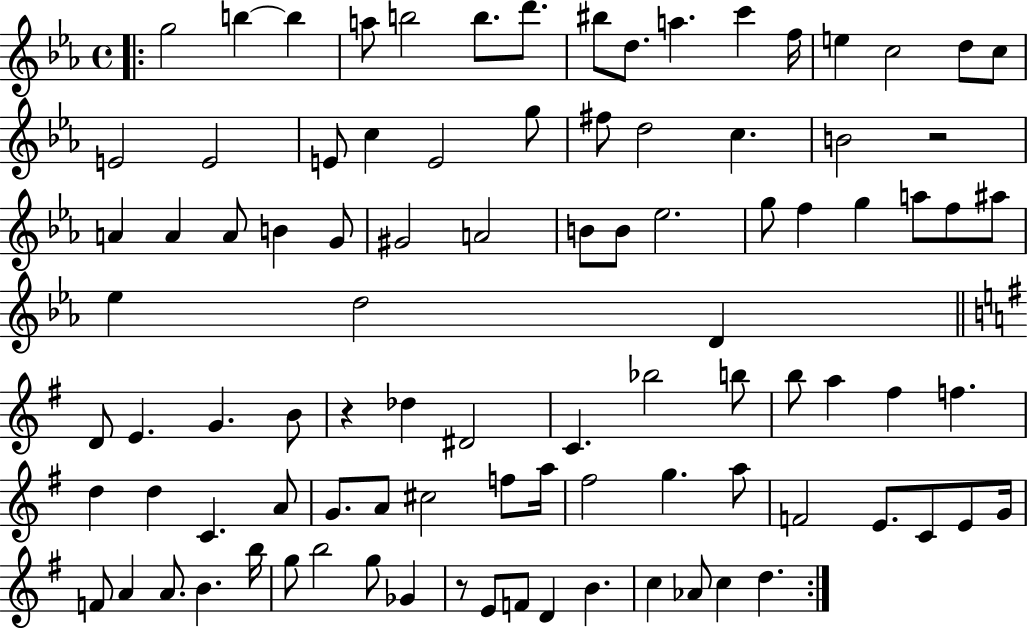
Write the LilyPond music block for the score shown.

{
  \clef treble
  \time 4/4
  \defaultTimeSignature
  \key ees \major
  \repeat volta 2 { \bar ".|:" g''2 b''4~ b''4 | a''8 b''2 b''8. d'''8. | bis''8 d''8. a''4. c'''4 f''16 | e''4 c''2 d''8 c''8 | \break e'2 e'2 | e'8 c''4 e'2 g''8 | fis''8 d''2 c''4. | b'2 r2 | \break a'4 a'4 a'8 b'4 g'8 | gis'2 a'2 | b'8 b'8 ees''2. | g''8 f''4 g''4 a''8 f''8 ais''8 | \break ees''4 d''2 d'4 | \bar "||" \break \key e \minor d'8 e'4. g'4. b'8 | r4 des''4 dis'2 | c'4. bes''2 b''8 | b''8 a''4 fis''4 f''4. | \break d''4 d''4 c'4. a'8 | g'8. a'8 cis''2 f''8 a''16 | fis''2 g''4. a''8 | f'2 e'8. c'8 e'8 g'16 | \break f'8 a'4 a'8. b'4. b''16 | g''8 b''2 g''8 ges'4 | r8 e'8 f'8 d'4 b'4. | c''4 aes'8 c''4 d''4. | \break }
}